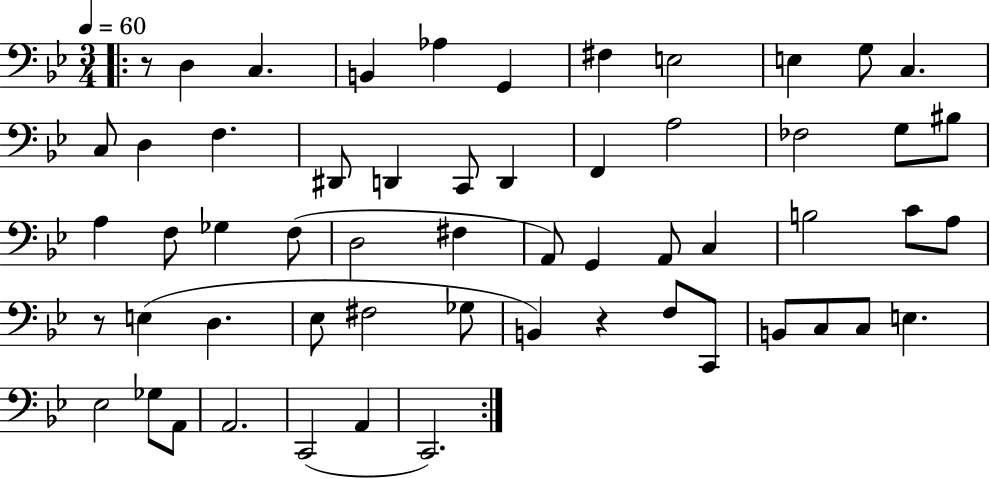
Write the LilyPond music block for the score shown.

{
  \clef bass
  \numericTimeSignature
  \time 3/4
  \key bes \major
  \tempo 4 = 60
  \repeat volta 2 { \bar ".|:" r8 d4 c4. | b,4 aes4 g,4 | fis4 e2 | e4 g8 c4. | \break c8 d4 f4. | dis,8 d,4 c,8 d,4 | f,4 a2 | fes2 g8 bis8 | \break a4 f8 ges4 f8( | d2 fis4 | a,8) g,4 a,8 c4 | b2 c'8 a8 | \break r8 e4( d4. | ees8 fis2 ges8 | b,4) r4 f8 c,8 | b,8 c8 c8 e4. | \break ees2 ges8 a,8 | a,2. | c,2( a,4 | c,2.) | \break }
}